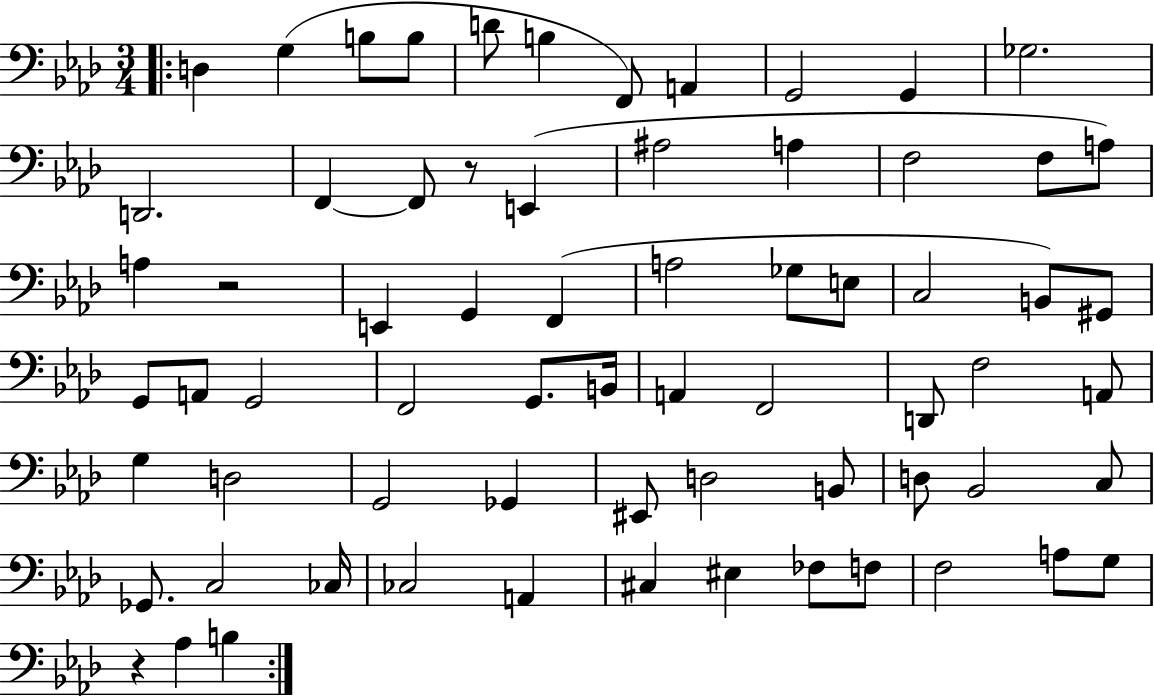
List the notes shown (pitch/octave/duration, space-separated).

D3/q G3/q B3/e B3/e D4/e B3/q F2/e A2/q G2/h G2/q Gb3/h. D2/h. F2/q F2/e R/e E2/q A#3/h A3/q F3/h F3/e A3/e A3/q R/h E2/q G2/q F2/q A3/h Gb3/e E3/e C3/h B2/e G#2/e G2/e A2/e G2/h F2/h G2/e. B2/s A2/q F2/h D2/e F3/h A2/e G3/q D3/h G2/h Gb2/q E#2/e D3/h B2/e D3/e Bb2/h C3/e Gb2/e. C3/h Cb3/s Cb3/h A2/q C#3/q E#3/q Fb3/e F3/e F3/h A3/e G3/e R/q Ab3/q B3/q